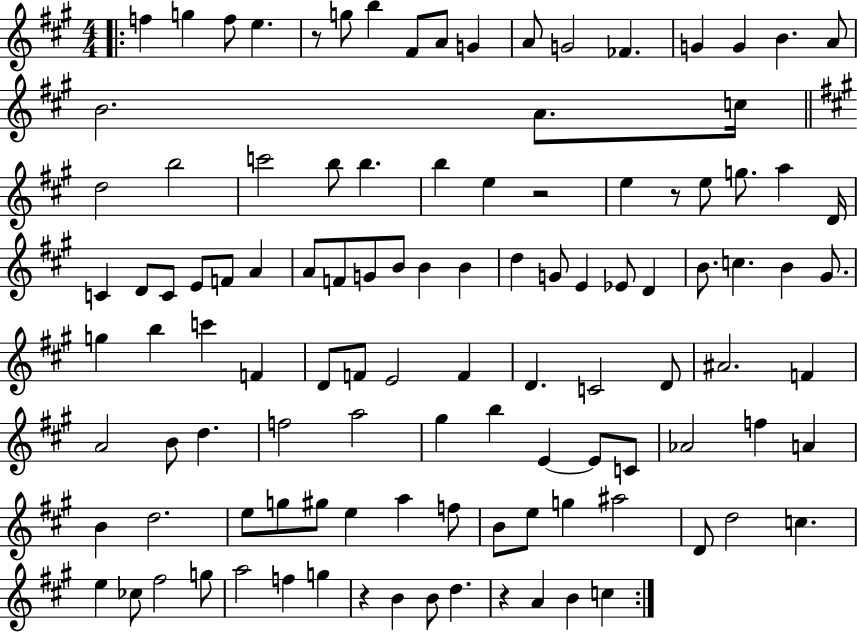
F5/q G5/q F5/e E5/q. R/e G5/e B5/q F#4/e A4/e G4/q A4/e G4/h Fb4/q. G4/q G4/q B4/q. A4/e B4/h. A4/e. C5/s D5/h B5/h C6/h B5/e B5/q. B5/q E5/q R/h E5/q R/e E5/e G5/e. A5/q D4/s C4/q D4/e C4/e E4/e F4/e A4/q A4/e F4/e G4/e B4/e B4/q B4/q D5/q G4/e E4/q Eb4/e D4/q B4/e. C5/q. B4/q G#4/e. G5/q B5/q C6/q F4/q D4/e F4/e E4/h F4/q D4/q. C4/h D4/e A#4/h. F4/q A4/h B4/e D5/q. F5/h A5/h G#5/q B5/q E4/q E4/e C4/e Ab4/h F5/q A4/q B4/q D5/h. E5/e G5/e G#5/e E5/q A5/q F5/e B4/e E5/e G5/q A#5/h D4/e D5/h C5/q. E5/q Cb5/e F#5/h G5/e A5/h F5/q G5/q R/q B4/q B4/e D5/q. R/q A4/q B4/q C5/q